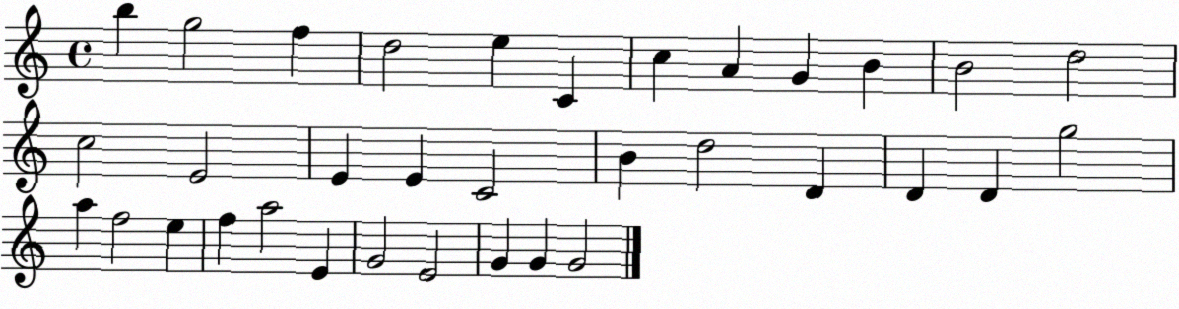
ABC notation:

X:1
T:
M:C
L:1/8
K:C
b2 g4 f2 | d4 e2 C2 | c2 A2 G2 B2 | B4 d4 |
c4 E4 | E2 E2 C4 | B2 d4 D2 | D2 D2 g4 |
a2 f4 e2 | f2 a4 E2 | G4 E4 | G2 G2 G4 |]